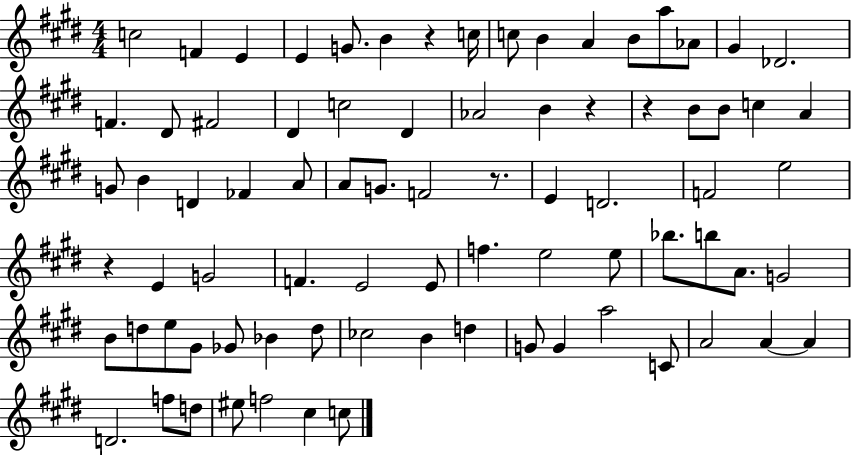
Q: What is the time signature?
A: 4/4